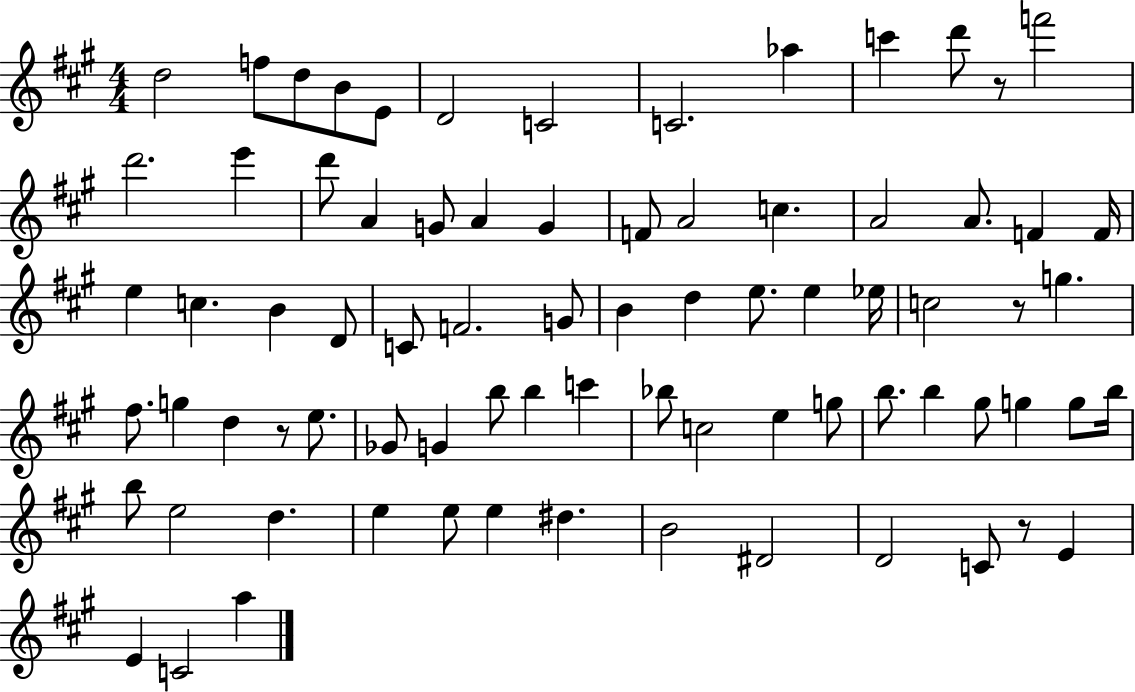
{
  \clef treble
  \numericTimeSignature
  \time 4/4
  \key a \major
  d''2 f''8 d''8 b'8 e'8 | d'2 c'2 | c'2. aes''4 | c'''4 d'''8 r8 f'''2 | \break d'''2. e'''4 | d'''8 a'4 g'8 a'4 g'4 | f'8 a'2 c''4. | a'2 a'8. f'4 f'16 | \break e''4 c''4. b'4 d'8 | c'8 f'2. g'8 | b'4 d''4 e''8. e''4 ees''16 | c''2 r8 g''4. | \break fis''8. g''4 d''4 r8 e''8. | ges'8 g'4 b''8 b''4 c'''4 | bes''8 c''2 e''4 g''8 | b''8. b''4 gis''8 g''4 g''8 b''16 | \break b''8 e''2 d''4. | e''4 e''8 e''4 dis''4. | b'2 dis'2 | d'2 c'8 r8 e'4 | \break e'4 c'2 a''4 | \bar "|."
}